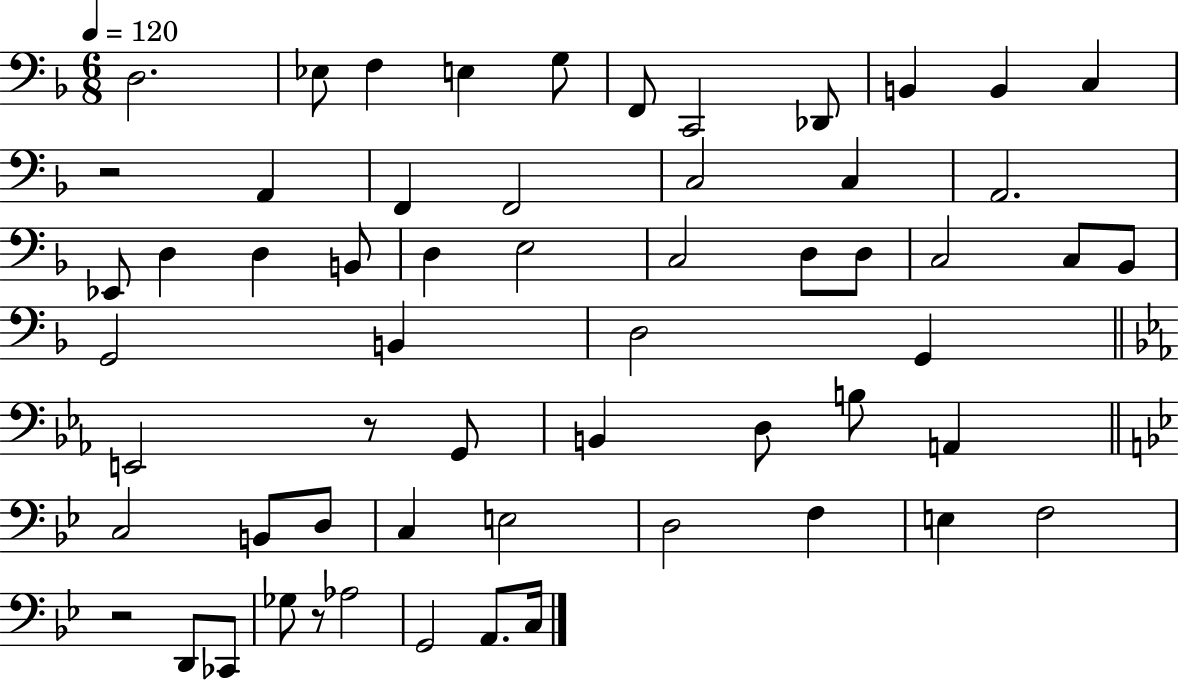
D3/h. Eb3/e F3/q E3/q G3/e F2/e C2/h Db2/e B2/q B2/q C3/q R/h A2/q F2/q F2/h C3/h C3/q A2/h. Eb2/e D3/q D3/q B2/e D3/q E3/h C3/h D3/e D3/e C3/h C3/e Bb2/e G2/h B2/q D3/h G2/q E2/h R/e G2/e B2/q D3/e B3/e A2/q C3/h B2/e D3/e C3/q E3/h D3/h F3/q E3/q F3/h R/h D2/e Cb2/e Gb3/e R/e Ab3/h G2/h A2/e. C3/s